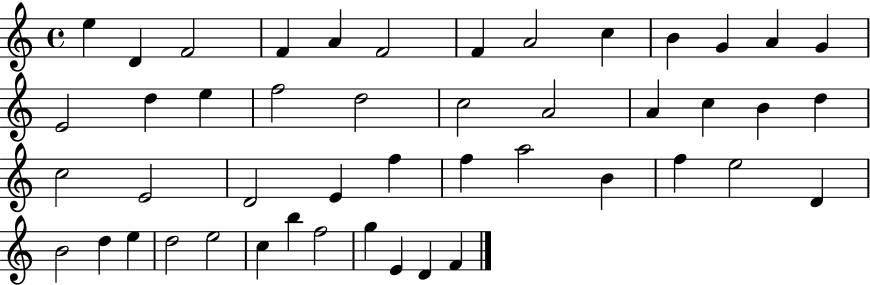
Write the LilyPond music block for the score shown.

{
  \clef treble
  \time 4/4
  \defaultTimeSignature
  \key c \major
  e''4 d'4 f'2 | f'4 a'4 f'2 | f'4 a'2 c''4 | b'4 g'4 a'4 g'4 | \break e'2 d''4 e''4 | f''2 d''2 | c''2 a'2 | a'4 c''4 b'4 d''4 | \break c''2 e'2 | d'2 e'4 f''4 | f''4 a''2 b'4 | f''4 e''2 d'4 | \break b'2 d''4 e''4 | d''2 e''2 | c''4 b''4 f''2 | g''4 e'4 d'4 f'4 | \break \bar "|."
}